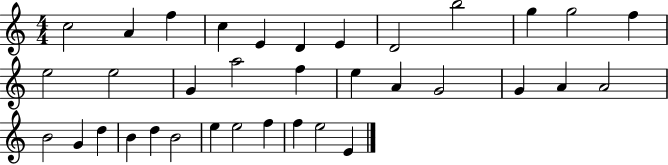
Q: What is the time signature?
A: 4/4